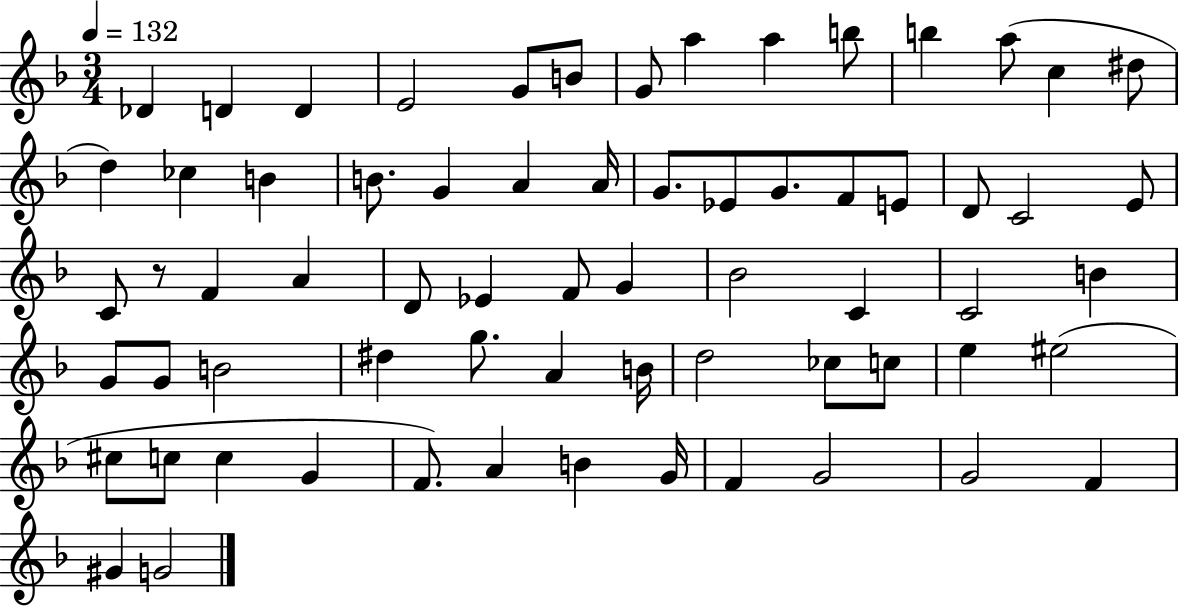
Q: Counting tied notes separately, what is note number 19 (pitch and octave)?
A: G4